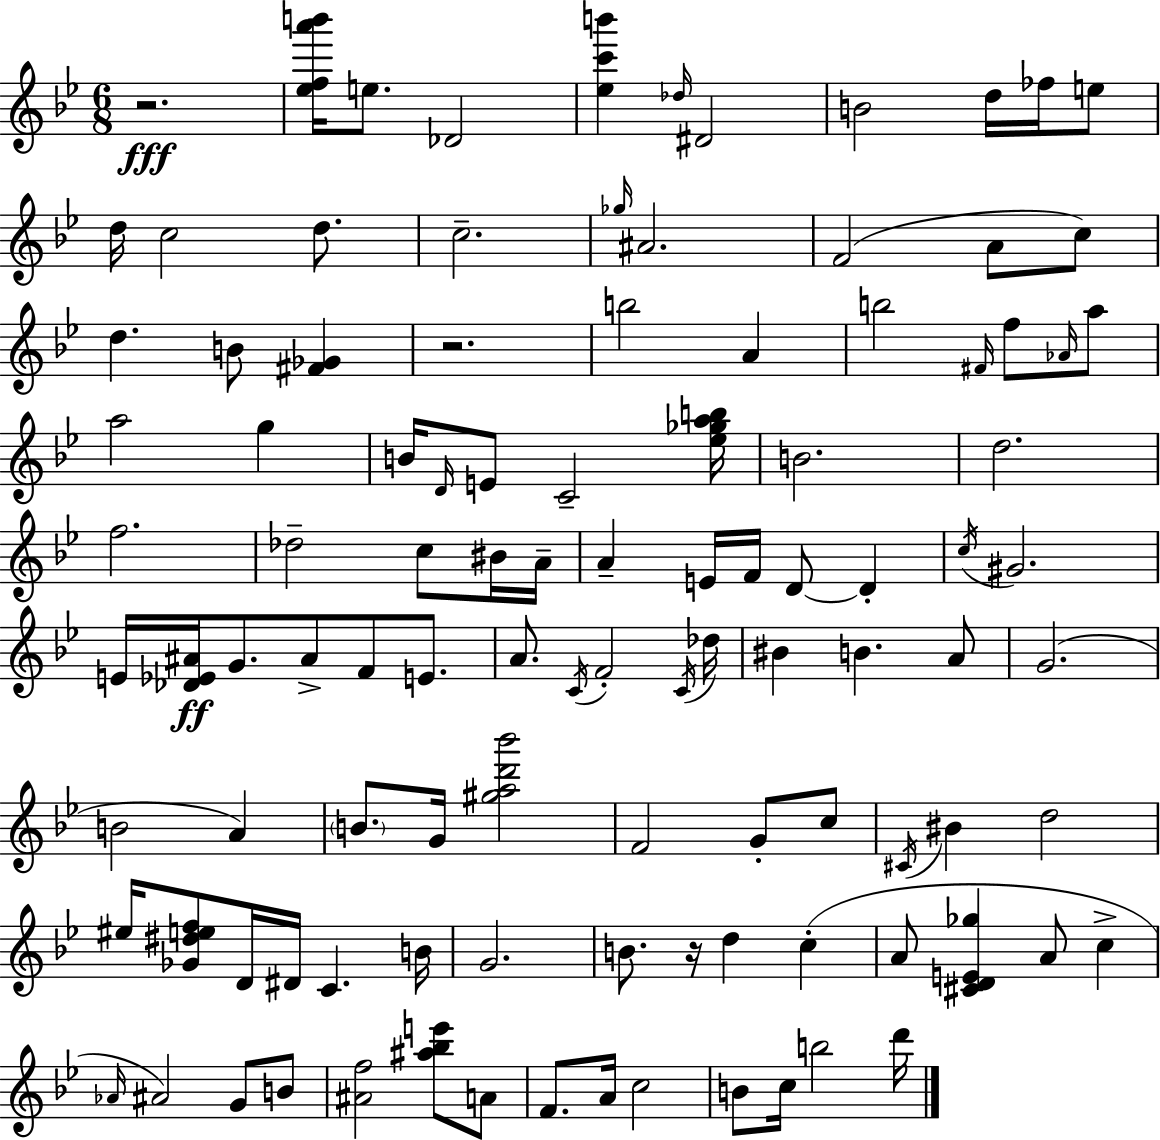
X:1
T:
M:6/8
L:1/8
K:Gm
!fff!z6 | [efa'=b']/2 =e3/2 _D4 | [ec'=b']2 {_d/2} ^D4 | =B4 d/2 _f/2 =e |
d/2 c4 d3/2 | !tenuto!c6 | {_g/2} ^A6 | (F4 A c) |
d3 =B [^F_G]2 | z6 | =b4 A2 | =b4 {^F/2} =f {_A/2} =a |
a4 g2 | =B/2 {D/2} =E !tenuto!C4 [_e_ga=b]/2 | =B6 | d6 |
f6 | !tenuto!_d4 c ^B/2 !tenuto!A/2 | !tenuto!A2 =E/2 F/2 D- .D2 | {/c/2} ^G6 |
=E/2 !ff![_D_E^A]/2 G3/2 !accent!^A F =E3/2 | A3/2 {/C/2} .F4 {/C/2} _d/2 | ^B2 =B3 A | (G6 |
=B4 A2) | =B3/2 G/2 [^gad'_b']4 | F4 .G c | {/^C/2} ^B2 d4 |
^e/2 [_G^d=ef] =D/2 ^D/2 C3 =B/2 | G6 | =B3/2 z/2 d2 (.c2 | A [^CD=E_g]2 A !accent!=c2 |
{_A/2} ^A4) G =B | [^Af]4 [^ab=e'] =A | F3/2 A/2 c4 | =B c/2 =b4 d'/2 |]